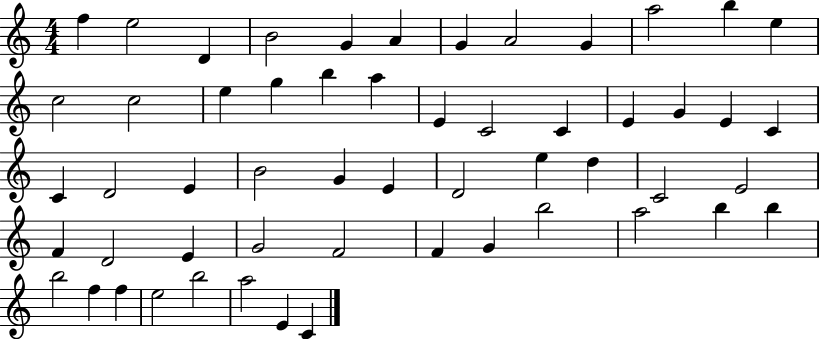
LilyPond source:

{
  \clef treble
  \numericTimeSignature
  \time 4/4
  \key c \major
  f''4 e''2 d'4 | b'2 g'4 a'4 | g'4 a'2 g'4 | a''2 b''4 e''4 | \break c''2 c''2 | e''4 g''4 b''4 a''4 | e'4 c'2 c'4 | e'4 g'4 e'4 c'4 | \break c'4 d'2 e'4 | b'2 g'4 e'4 | d'2 e''4 d''4 | c'2 e'2 | \break f'4 d'2 e'4 | g'2 f'2 | f'4 g'4 b''2 | a''2 b''4 b''4 | \break b''2 f''4 f''4 | e''2 b''2 | a''2 e'4 c'4 | \bar "|."
}